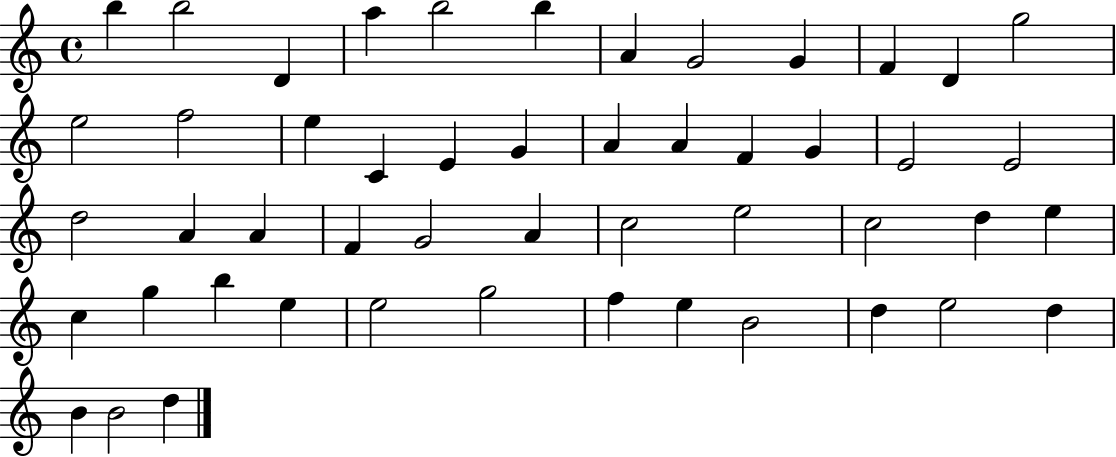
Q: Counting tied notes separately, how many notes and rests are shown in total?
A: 50